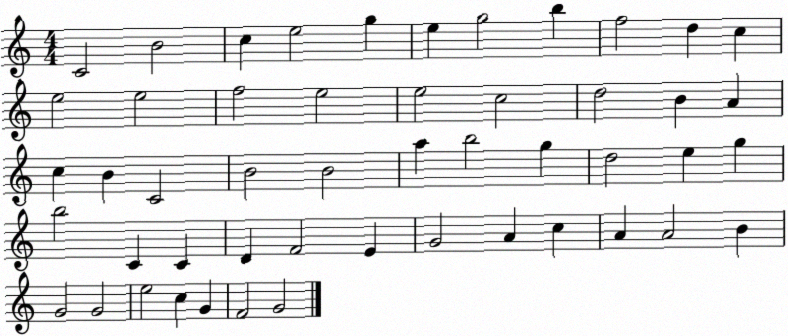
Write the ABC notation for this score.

X:1
T:
M:4/4
L:1/8
K:C
C4 B4 | c2 e4 g2 | e2 g4 b2 | f4 d2 c2 |
e4 e4 | f4 e4 | e4 c4 | d4 B2 A2 |
c2 B2 C4 | B4 B4 | a2 b4 g2 | d4 e2 g2 |
b4 C2 C2 | D2 F4 E2 | G4 A2 c2 | A2 A4 B2 |
G4 G4 | e4 c2 G2 | F4 G4 |]